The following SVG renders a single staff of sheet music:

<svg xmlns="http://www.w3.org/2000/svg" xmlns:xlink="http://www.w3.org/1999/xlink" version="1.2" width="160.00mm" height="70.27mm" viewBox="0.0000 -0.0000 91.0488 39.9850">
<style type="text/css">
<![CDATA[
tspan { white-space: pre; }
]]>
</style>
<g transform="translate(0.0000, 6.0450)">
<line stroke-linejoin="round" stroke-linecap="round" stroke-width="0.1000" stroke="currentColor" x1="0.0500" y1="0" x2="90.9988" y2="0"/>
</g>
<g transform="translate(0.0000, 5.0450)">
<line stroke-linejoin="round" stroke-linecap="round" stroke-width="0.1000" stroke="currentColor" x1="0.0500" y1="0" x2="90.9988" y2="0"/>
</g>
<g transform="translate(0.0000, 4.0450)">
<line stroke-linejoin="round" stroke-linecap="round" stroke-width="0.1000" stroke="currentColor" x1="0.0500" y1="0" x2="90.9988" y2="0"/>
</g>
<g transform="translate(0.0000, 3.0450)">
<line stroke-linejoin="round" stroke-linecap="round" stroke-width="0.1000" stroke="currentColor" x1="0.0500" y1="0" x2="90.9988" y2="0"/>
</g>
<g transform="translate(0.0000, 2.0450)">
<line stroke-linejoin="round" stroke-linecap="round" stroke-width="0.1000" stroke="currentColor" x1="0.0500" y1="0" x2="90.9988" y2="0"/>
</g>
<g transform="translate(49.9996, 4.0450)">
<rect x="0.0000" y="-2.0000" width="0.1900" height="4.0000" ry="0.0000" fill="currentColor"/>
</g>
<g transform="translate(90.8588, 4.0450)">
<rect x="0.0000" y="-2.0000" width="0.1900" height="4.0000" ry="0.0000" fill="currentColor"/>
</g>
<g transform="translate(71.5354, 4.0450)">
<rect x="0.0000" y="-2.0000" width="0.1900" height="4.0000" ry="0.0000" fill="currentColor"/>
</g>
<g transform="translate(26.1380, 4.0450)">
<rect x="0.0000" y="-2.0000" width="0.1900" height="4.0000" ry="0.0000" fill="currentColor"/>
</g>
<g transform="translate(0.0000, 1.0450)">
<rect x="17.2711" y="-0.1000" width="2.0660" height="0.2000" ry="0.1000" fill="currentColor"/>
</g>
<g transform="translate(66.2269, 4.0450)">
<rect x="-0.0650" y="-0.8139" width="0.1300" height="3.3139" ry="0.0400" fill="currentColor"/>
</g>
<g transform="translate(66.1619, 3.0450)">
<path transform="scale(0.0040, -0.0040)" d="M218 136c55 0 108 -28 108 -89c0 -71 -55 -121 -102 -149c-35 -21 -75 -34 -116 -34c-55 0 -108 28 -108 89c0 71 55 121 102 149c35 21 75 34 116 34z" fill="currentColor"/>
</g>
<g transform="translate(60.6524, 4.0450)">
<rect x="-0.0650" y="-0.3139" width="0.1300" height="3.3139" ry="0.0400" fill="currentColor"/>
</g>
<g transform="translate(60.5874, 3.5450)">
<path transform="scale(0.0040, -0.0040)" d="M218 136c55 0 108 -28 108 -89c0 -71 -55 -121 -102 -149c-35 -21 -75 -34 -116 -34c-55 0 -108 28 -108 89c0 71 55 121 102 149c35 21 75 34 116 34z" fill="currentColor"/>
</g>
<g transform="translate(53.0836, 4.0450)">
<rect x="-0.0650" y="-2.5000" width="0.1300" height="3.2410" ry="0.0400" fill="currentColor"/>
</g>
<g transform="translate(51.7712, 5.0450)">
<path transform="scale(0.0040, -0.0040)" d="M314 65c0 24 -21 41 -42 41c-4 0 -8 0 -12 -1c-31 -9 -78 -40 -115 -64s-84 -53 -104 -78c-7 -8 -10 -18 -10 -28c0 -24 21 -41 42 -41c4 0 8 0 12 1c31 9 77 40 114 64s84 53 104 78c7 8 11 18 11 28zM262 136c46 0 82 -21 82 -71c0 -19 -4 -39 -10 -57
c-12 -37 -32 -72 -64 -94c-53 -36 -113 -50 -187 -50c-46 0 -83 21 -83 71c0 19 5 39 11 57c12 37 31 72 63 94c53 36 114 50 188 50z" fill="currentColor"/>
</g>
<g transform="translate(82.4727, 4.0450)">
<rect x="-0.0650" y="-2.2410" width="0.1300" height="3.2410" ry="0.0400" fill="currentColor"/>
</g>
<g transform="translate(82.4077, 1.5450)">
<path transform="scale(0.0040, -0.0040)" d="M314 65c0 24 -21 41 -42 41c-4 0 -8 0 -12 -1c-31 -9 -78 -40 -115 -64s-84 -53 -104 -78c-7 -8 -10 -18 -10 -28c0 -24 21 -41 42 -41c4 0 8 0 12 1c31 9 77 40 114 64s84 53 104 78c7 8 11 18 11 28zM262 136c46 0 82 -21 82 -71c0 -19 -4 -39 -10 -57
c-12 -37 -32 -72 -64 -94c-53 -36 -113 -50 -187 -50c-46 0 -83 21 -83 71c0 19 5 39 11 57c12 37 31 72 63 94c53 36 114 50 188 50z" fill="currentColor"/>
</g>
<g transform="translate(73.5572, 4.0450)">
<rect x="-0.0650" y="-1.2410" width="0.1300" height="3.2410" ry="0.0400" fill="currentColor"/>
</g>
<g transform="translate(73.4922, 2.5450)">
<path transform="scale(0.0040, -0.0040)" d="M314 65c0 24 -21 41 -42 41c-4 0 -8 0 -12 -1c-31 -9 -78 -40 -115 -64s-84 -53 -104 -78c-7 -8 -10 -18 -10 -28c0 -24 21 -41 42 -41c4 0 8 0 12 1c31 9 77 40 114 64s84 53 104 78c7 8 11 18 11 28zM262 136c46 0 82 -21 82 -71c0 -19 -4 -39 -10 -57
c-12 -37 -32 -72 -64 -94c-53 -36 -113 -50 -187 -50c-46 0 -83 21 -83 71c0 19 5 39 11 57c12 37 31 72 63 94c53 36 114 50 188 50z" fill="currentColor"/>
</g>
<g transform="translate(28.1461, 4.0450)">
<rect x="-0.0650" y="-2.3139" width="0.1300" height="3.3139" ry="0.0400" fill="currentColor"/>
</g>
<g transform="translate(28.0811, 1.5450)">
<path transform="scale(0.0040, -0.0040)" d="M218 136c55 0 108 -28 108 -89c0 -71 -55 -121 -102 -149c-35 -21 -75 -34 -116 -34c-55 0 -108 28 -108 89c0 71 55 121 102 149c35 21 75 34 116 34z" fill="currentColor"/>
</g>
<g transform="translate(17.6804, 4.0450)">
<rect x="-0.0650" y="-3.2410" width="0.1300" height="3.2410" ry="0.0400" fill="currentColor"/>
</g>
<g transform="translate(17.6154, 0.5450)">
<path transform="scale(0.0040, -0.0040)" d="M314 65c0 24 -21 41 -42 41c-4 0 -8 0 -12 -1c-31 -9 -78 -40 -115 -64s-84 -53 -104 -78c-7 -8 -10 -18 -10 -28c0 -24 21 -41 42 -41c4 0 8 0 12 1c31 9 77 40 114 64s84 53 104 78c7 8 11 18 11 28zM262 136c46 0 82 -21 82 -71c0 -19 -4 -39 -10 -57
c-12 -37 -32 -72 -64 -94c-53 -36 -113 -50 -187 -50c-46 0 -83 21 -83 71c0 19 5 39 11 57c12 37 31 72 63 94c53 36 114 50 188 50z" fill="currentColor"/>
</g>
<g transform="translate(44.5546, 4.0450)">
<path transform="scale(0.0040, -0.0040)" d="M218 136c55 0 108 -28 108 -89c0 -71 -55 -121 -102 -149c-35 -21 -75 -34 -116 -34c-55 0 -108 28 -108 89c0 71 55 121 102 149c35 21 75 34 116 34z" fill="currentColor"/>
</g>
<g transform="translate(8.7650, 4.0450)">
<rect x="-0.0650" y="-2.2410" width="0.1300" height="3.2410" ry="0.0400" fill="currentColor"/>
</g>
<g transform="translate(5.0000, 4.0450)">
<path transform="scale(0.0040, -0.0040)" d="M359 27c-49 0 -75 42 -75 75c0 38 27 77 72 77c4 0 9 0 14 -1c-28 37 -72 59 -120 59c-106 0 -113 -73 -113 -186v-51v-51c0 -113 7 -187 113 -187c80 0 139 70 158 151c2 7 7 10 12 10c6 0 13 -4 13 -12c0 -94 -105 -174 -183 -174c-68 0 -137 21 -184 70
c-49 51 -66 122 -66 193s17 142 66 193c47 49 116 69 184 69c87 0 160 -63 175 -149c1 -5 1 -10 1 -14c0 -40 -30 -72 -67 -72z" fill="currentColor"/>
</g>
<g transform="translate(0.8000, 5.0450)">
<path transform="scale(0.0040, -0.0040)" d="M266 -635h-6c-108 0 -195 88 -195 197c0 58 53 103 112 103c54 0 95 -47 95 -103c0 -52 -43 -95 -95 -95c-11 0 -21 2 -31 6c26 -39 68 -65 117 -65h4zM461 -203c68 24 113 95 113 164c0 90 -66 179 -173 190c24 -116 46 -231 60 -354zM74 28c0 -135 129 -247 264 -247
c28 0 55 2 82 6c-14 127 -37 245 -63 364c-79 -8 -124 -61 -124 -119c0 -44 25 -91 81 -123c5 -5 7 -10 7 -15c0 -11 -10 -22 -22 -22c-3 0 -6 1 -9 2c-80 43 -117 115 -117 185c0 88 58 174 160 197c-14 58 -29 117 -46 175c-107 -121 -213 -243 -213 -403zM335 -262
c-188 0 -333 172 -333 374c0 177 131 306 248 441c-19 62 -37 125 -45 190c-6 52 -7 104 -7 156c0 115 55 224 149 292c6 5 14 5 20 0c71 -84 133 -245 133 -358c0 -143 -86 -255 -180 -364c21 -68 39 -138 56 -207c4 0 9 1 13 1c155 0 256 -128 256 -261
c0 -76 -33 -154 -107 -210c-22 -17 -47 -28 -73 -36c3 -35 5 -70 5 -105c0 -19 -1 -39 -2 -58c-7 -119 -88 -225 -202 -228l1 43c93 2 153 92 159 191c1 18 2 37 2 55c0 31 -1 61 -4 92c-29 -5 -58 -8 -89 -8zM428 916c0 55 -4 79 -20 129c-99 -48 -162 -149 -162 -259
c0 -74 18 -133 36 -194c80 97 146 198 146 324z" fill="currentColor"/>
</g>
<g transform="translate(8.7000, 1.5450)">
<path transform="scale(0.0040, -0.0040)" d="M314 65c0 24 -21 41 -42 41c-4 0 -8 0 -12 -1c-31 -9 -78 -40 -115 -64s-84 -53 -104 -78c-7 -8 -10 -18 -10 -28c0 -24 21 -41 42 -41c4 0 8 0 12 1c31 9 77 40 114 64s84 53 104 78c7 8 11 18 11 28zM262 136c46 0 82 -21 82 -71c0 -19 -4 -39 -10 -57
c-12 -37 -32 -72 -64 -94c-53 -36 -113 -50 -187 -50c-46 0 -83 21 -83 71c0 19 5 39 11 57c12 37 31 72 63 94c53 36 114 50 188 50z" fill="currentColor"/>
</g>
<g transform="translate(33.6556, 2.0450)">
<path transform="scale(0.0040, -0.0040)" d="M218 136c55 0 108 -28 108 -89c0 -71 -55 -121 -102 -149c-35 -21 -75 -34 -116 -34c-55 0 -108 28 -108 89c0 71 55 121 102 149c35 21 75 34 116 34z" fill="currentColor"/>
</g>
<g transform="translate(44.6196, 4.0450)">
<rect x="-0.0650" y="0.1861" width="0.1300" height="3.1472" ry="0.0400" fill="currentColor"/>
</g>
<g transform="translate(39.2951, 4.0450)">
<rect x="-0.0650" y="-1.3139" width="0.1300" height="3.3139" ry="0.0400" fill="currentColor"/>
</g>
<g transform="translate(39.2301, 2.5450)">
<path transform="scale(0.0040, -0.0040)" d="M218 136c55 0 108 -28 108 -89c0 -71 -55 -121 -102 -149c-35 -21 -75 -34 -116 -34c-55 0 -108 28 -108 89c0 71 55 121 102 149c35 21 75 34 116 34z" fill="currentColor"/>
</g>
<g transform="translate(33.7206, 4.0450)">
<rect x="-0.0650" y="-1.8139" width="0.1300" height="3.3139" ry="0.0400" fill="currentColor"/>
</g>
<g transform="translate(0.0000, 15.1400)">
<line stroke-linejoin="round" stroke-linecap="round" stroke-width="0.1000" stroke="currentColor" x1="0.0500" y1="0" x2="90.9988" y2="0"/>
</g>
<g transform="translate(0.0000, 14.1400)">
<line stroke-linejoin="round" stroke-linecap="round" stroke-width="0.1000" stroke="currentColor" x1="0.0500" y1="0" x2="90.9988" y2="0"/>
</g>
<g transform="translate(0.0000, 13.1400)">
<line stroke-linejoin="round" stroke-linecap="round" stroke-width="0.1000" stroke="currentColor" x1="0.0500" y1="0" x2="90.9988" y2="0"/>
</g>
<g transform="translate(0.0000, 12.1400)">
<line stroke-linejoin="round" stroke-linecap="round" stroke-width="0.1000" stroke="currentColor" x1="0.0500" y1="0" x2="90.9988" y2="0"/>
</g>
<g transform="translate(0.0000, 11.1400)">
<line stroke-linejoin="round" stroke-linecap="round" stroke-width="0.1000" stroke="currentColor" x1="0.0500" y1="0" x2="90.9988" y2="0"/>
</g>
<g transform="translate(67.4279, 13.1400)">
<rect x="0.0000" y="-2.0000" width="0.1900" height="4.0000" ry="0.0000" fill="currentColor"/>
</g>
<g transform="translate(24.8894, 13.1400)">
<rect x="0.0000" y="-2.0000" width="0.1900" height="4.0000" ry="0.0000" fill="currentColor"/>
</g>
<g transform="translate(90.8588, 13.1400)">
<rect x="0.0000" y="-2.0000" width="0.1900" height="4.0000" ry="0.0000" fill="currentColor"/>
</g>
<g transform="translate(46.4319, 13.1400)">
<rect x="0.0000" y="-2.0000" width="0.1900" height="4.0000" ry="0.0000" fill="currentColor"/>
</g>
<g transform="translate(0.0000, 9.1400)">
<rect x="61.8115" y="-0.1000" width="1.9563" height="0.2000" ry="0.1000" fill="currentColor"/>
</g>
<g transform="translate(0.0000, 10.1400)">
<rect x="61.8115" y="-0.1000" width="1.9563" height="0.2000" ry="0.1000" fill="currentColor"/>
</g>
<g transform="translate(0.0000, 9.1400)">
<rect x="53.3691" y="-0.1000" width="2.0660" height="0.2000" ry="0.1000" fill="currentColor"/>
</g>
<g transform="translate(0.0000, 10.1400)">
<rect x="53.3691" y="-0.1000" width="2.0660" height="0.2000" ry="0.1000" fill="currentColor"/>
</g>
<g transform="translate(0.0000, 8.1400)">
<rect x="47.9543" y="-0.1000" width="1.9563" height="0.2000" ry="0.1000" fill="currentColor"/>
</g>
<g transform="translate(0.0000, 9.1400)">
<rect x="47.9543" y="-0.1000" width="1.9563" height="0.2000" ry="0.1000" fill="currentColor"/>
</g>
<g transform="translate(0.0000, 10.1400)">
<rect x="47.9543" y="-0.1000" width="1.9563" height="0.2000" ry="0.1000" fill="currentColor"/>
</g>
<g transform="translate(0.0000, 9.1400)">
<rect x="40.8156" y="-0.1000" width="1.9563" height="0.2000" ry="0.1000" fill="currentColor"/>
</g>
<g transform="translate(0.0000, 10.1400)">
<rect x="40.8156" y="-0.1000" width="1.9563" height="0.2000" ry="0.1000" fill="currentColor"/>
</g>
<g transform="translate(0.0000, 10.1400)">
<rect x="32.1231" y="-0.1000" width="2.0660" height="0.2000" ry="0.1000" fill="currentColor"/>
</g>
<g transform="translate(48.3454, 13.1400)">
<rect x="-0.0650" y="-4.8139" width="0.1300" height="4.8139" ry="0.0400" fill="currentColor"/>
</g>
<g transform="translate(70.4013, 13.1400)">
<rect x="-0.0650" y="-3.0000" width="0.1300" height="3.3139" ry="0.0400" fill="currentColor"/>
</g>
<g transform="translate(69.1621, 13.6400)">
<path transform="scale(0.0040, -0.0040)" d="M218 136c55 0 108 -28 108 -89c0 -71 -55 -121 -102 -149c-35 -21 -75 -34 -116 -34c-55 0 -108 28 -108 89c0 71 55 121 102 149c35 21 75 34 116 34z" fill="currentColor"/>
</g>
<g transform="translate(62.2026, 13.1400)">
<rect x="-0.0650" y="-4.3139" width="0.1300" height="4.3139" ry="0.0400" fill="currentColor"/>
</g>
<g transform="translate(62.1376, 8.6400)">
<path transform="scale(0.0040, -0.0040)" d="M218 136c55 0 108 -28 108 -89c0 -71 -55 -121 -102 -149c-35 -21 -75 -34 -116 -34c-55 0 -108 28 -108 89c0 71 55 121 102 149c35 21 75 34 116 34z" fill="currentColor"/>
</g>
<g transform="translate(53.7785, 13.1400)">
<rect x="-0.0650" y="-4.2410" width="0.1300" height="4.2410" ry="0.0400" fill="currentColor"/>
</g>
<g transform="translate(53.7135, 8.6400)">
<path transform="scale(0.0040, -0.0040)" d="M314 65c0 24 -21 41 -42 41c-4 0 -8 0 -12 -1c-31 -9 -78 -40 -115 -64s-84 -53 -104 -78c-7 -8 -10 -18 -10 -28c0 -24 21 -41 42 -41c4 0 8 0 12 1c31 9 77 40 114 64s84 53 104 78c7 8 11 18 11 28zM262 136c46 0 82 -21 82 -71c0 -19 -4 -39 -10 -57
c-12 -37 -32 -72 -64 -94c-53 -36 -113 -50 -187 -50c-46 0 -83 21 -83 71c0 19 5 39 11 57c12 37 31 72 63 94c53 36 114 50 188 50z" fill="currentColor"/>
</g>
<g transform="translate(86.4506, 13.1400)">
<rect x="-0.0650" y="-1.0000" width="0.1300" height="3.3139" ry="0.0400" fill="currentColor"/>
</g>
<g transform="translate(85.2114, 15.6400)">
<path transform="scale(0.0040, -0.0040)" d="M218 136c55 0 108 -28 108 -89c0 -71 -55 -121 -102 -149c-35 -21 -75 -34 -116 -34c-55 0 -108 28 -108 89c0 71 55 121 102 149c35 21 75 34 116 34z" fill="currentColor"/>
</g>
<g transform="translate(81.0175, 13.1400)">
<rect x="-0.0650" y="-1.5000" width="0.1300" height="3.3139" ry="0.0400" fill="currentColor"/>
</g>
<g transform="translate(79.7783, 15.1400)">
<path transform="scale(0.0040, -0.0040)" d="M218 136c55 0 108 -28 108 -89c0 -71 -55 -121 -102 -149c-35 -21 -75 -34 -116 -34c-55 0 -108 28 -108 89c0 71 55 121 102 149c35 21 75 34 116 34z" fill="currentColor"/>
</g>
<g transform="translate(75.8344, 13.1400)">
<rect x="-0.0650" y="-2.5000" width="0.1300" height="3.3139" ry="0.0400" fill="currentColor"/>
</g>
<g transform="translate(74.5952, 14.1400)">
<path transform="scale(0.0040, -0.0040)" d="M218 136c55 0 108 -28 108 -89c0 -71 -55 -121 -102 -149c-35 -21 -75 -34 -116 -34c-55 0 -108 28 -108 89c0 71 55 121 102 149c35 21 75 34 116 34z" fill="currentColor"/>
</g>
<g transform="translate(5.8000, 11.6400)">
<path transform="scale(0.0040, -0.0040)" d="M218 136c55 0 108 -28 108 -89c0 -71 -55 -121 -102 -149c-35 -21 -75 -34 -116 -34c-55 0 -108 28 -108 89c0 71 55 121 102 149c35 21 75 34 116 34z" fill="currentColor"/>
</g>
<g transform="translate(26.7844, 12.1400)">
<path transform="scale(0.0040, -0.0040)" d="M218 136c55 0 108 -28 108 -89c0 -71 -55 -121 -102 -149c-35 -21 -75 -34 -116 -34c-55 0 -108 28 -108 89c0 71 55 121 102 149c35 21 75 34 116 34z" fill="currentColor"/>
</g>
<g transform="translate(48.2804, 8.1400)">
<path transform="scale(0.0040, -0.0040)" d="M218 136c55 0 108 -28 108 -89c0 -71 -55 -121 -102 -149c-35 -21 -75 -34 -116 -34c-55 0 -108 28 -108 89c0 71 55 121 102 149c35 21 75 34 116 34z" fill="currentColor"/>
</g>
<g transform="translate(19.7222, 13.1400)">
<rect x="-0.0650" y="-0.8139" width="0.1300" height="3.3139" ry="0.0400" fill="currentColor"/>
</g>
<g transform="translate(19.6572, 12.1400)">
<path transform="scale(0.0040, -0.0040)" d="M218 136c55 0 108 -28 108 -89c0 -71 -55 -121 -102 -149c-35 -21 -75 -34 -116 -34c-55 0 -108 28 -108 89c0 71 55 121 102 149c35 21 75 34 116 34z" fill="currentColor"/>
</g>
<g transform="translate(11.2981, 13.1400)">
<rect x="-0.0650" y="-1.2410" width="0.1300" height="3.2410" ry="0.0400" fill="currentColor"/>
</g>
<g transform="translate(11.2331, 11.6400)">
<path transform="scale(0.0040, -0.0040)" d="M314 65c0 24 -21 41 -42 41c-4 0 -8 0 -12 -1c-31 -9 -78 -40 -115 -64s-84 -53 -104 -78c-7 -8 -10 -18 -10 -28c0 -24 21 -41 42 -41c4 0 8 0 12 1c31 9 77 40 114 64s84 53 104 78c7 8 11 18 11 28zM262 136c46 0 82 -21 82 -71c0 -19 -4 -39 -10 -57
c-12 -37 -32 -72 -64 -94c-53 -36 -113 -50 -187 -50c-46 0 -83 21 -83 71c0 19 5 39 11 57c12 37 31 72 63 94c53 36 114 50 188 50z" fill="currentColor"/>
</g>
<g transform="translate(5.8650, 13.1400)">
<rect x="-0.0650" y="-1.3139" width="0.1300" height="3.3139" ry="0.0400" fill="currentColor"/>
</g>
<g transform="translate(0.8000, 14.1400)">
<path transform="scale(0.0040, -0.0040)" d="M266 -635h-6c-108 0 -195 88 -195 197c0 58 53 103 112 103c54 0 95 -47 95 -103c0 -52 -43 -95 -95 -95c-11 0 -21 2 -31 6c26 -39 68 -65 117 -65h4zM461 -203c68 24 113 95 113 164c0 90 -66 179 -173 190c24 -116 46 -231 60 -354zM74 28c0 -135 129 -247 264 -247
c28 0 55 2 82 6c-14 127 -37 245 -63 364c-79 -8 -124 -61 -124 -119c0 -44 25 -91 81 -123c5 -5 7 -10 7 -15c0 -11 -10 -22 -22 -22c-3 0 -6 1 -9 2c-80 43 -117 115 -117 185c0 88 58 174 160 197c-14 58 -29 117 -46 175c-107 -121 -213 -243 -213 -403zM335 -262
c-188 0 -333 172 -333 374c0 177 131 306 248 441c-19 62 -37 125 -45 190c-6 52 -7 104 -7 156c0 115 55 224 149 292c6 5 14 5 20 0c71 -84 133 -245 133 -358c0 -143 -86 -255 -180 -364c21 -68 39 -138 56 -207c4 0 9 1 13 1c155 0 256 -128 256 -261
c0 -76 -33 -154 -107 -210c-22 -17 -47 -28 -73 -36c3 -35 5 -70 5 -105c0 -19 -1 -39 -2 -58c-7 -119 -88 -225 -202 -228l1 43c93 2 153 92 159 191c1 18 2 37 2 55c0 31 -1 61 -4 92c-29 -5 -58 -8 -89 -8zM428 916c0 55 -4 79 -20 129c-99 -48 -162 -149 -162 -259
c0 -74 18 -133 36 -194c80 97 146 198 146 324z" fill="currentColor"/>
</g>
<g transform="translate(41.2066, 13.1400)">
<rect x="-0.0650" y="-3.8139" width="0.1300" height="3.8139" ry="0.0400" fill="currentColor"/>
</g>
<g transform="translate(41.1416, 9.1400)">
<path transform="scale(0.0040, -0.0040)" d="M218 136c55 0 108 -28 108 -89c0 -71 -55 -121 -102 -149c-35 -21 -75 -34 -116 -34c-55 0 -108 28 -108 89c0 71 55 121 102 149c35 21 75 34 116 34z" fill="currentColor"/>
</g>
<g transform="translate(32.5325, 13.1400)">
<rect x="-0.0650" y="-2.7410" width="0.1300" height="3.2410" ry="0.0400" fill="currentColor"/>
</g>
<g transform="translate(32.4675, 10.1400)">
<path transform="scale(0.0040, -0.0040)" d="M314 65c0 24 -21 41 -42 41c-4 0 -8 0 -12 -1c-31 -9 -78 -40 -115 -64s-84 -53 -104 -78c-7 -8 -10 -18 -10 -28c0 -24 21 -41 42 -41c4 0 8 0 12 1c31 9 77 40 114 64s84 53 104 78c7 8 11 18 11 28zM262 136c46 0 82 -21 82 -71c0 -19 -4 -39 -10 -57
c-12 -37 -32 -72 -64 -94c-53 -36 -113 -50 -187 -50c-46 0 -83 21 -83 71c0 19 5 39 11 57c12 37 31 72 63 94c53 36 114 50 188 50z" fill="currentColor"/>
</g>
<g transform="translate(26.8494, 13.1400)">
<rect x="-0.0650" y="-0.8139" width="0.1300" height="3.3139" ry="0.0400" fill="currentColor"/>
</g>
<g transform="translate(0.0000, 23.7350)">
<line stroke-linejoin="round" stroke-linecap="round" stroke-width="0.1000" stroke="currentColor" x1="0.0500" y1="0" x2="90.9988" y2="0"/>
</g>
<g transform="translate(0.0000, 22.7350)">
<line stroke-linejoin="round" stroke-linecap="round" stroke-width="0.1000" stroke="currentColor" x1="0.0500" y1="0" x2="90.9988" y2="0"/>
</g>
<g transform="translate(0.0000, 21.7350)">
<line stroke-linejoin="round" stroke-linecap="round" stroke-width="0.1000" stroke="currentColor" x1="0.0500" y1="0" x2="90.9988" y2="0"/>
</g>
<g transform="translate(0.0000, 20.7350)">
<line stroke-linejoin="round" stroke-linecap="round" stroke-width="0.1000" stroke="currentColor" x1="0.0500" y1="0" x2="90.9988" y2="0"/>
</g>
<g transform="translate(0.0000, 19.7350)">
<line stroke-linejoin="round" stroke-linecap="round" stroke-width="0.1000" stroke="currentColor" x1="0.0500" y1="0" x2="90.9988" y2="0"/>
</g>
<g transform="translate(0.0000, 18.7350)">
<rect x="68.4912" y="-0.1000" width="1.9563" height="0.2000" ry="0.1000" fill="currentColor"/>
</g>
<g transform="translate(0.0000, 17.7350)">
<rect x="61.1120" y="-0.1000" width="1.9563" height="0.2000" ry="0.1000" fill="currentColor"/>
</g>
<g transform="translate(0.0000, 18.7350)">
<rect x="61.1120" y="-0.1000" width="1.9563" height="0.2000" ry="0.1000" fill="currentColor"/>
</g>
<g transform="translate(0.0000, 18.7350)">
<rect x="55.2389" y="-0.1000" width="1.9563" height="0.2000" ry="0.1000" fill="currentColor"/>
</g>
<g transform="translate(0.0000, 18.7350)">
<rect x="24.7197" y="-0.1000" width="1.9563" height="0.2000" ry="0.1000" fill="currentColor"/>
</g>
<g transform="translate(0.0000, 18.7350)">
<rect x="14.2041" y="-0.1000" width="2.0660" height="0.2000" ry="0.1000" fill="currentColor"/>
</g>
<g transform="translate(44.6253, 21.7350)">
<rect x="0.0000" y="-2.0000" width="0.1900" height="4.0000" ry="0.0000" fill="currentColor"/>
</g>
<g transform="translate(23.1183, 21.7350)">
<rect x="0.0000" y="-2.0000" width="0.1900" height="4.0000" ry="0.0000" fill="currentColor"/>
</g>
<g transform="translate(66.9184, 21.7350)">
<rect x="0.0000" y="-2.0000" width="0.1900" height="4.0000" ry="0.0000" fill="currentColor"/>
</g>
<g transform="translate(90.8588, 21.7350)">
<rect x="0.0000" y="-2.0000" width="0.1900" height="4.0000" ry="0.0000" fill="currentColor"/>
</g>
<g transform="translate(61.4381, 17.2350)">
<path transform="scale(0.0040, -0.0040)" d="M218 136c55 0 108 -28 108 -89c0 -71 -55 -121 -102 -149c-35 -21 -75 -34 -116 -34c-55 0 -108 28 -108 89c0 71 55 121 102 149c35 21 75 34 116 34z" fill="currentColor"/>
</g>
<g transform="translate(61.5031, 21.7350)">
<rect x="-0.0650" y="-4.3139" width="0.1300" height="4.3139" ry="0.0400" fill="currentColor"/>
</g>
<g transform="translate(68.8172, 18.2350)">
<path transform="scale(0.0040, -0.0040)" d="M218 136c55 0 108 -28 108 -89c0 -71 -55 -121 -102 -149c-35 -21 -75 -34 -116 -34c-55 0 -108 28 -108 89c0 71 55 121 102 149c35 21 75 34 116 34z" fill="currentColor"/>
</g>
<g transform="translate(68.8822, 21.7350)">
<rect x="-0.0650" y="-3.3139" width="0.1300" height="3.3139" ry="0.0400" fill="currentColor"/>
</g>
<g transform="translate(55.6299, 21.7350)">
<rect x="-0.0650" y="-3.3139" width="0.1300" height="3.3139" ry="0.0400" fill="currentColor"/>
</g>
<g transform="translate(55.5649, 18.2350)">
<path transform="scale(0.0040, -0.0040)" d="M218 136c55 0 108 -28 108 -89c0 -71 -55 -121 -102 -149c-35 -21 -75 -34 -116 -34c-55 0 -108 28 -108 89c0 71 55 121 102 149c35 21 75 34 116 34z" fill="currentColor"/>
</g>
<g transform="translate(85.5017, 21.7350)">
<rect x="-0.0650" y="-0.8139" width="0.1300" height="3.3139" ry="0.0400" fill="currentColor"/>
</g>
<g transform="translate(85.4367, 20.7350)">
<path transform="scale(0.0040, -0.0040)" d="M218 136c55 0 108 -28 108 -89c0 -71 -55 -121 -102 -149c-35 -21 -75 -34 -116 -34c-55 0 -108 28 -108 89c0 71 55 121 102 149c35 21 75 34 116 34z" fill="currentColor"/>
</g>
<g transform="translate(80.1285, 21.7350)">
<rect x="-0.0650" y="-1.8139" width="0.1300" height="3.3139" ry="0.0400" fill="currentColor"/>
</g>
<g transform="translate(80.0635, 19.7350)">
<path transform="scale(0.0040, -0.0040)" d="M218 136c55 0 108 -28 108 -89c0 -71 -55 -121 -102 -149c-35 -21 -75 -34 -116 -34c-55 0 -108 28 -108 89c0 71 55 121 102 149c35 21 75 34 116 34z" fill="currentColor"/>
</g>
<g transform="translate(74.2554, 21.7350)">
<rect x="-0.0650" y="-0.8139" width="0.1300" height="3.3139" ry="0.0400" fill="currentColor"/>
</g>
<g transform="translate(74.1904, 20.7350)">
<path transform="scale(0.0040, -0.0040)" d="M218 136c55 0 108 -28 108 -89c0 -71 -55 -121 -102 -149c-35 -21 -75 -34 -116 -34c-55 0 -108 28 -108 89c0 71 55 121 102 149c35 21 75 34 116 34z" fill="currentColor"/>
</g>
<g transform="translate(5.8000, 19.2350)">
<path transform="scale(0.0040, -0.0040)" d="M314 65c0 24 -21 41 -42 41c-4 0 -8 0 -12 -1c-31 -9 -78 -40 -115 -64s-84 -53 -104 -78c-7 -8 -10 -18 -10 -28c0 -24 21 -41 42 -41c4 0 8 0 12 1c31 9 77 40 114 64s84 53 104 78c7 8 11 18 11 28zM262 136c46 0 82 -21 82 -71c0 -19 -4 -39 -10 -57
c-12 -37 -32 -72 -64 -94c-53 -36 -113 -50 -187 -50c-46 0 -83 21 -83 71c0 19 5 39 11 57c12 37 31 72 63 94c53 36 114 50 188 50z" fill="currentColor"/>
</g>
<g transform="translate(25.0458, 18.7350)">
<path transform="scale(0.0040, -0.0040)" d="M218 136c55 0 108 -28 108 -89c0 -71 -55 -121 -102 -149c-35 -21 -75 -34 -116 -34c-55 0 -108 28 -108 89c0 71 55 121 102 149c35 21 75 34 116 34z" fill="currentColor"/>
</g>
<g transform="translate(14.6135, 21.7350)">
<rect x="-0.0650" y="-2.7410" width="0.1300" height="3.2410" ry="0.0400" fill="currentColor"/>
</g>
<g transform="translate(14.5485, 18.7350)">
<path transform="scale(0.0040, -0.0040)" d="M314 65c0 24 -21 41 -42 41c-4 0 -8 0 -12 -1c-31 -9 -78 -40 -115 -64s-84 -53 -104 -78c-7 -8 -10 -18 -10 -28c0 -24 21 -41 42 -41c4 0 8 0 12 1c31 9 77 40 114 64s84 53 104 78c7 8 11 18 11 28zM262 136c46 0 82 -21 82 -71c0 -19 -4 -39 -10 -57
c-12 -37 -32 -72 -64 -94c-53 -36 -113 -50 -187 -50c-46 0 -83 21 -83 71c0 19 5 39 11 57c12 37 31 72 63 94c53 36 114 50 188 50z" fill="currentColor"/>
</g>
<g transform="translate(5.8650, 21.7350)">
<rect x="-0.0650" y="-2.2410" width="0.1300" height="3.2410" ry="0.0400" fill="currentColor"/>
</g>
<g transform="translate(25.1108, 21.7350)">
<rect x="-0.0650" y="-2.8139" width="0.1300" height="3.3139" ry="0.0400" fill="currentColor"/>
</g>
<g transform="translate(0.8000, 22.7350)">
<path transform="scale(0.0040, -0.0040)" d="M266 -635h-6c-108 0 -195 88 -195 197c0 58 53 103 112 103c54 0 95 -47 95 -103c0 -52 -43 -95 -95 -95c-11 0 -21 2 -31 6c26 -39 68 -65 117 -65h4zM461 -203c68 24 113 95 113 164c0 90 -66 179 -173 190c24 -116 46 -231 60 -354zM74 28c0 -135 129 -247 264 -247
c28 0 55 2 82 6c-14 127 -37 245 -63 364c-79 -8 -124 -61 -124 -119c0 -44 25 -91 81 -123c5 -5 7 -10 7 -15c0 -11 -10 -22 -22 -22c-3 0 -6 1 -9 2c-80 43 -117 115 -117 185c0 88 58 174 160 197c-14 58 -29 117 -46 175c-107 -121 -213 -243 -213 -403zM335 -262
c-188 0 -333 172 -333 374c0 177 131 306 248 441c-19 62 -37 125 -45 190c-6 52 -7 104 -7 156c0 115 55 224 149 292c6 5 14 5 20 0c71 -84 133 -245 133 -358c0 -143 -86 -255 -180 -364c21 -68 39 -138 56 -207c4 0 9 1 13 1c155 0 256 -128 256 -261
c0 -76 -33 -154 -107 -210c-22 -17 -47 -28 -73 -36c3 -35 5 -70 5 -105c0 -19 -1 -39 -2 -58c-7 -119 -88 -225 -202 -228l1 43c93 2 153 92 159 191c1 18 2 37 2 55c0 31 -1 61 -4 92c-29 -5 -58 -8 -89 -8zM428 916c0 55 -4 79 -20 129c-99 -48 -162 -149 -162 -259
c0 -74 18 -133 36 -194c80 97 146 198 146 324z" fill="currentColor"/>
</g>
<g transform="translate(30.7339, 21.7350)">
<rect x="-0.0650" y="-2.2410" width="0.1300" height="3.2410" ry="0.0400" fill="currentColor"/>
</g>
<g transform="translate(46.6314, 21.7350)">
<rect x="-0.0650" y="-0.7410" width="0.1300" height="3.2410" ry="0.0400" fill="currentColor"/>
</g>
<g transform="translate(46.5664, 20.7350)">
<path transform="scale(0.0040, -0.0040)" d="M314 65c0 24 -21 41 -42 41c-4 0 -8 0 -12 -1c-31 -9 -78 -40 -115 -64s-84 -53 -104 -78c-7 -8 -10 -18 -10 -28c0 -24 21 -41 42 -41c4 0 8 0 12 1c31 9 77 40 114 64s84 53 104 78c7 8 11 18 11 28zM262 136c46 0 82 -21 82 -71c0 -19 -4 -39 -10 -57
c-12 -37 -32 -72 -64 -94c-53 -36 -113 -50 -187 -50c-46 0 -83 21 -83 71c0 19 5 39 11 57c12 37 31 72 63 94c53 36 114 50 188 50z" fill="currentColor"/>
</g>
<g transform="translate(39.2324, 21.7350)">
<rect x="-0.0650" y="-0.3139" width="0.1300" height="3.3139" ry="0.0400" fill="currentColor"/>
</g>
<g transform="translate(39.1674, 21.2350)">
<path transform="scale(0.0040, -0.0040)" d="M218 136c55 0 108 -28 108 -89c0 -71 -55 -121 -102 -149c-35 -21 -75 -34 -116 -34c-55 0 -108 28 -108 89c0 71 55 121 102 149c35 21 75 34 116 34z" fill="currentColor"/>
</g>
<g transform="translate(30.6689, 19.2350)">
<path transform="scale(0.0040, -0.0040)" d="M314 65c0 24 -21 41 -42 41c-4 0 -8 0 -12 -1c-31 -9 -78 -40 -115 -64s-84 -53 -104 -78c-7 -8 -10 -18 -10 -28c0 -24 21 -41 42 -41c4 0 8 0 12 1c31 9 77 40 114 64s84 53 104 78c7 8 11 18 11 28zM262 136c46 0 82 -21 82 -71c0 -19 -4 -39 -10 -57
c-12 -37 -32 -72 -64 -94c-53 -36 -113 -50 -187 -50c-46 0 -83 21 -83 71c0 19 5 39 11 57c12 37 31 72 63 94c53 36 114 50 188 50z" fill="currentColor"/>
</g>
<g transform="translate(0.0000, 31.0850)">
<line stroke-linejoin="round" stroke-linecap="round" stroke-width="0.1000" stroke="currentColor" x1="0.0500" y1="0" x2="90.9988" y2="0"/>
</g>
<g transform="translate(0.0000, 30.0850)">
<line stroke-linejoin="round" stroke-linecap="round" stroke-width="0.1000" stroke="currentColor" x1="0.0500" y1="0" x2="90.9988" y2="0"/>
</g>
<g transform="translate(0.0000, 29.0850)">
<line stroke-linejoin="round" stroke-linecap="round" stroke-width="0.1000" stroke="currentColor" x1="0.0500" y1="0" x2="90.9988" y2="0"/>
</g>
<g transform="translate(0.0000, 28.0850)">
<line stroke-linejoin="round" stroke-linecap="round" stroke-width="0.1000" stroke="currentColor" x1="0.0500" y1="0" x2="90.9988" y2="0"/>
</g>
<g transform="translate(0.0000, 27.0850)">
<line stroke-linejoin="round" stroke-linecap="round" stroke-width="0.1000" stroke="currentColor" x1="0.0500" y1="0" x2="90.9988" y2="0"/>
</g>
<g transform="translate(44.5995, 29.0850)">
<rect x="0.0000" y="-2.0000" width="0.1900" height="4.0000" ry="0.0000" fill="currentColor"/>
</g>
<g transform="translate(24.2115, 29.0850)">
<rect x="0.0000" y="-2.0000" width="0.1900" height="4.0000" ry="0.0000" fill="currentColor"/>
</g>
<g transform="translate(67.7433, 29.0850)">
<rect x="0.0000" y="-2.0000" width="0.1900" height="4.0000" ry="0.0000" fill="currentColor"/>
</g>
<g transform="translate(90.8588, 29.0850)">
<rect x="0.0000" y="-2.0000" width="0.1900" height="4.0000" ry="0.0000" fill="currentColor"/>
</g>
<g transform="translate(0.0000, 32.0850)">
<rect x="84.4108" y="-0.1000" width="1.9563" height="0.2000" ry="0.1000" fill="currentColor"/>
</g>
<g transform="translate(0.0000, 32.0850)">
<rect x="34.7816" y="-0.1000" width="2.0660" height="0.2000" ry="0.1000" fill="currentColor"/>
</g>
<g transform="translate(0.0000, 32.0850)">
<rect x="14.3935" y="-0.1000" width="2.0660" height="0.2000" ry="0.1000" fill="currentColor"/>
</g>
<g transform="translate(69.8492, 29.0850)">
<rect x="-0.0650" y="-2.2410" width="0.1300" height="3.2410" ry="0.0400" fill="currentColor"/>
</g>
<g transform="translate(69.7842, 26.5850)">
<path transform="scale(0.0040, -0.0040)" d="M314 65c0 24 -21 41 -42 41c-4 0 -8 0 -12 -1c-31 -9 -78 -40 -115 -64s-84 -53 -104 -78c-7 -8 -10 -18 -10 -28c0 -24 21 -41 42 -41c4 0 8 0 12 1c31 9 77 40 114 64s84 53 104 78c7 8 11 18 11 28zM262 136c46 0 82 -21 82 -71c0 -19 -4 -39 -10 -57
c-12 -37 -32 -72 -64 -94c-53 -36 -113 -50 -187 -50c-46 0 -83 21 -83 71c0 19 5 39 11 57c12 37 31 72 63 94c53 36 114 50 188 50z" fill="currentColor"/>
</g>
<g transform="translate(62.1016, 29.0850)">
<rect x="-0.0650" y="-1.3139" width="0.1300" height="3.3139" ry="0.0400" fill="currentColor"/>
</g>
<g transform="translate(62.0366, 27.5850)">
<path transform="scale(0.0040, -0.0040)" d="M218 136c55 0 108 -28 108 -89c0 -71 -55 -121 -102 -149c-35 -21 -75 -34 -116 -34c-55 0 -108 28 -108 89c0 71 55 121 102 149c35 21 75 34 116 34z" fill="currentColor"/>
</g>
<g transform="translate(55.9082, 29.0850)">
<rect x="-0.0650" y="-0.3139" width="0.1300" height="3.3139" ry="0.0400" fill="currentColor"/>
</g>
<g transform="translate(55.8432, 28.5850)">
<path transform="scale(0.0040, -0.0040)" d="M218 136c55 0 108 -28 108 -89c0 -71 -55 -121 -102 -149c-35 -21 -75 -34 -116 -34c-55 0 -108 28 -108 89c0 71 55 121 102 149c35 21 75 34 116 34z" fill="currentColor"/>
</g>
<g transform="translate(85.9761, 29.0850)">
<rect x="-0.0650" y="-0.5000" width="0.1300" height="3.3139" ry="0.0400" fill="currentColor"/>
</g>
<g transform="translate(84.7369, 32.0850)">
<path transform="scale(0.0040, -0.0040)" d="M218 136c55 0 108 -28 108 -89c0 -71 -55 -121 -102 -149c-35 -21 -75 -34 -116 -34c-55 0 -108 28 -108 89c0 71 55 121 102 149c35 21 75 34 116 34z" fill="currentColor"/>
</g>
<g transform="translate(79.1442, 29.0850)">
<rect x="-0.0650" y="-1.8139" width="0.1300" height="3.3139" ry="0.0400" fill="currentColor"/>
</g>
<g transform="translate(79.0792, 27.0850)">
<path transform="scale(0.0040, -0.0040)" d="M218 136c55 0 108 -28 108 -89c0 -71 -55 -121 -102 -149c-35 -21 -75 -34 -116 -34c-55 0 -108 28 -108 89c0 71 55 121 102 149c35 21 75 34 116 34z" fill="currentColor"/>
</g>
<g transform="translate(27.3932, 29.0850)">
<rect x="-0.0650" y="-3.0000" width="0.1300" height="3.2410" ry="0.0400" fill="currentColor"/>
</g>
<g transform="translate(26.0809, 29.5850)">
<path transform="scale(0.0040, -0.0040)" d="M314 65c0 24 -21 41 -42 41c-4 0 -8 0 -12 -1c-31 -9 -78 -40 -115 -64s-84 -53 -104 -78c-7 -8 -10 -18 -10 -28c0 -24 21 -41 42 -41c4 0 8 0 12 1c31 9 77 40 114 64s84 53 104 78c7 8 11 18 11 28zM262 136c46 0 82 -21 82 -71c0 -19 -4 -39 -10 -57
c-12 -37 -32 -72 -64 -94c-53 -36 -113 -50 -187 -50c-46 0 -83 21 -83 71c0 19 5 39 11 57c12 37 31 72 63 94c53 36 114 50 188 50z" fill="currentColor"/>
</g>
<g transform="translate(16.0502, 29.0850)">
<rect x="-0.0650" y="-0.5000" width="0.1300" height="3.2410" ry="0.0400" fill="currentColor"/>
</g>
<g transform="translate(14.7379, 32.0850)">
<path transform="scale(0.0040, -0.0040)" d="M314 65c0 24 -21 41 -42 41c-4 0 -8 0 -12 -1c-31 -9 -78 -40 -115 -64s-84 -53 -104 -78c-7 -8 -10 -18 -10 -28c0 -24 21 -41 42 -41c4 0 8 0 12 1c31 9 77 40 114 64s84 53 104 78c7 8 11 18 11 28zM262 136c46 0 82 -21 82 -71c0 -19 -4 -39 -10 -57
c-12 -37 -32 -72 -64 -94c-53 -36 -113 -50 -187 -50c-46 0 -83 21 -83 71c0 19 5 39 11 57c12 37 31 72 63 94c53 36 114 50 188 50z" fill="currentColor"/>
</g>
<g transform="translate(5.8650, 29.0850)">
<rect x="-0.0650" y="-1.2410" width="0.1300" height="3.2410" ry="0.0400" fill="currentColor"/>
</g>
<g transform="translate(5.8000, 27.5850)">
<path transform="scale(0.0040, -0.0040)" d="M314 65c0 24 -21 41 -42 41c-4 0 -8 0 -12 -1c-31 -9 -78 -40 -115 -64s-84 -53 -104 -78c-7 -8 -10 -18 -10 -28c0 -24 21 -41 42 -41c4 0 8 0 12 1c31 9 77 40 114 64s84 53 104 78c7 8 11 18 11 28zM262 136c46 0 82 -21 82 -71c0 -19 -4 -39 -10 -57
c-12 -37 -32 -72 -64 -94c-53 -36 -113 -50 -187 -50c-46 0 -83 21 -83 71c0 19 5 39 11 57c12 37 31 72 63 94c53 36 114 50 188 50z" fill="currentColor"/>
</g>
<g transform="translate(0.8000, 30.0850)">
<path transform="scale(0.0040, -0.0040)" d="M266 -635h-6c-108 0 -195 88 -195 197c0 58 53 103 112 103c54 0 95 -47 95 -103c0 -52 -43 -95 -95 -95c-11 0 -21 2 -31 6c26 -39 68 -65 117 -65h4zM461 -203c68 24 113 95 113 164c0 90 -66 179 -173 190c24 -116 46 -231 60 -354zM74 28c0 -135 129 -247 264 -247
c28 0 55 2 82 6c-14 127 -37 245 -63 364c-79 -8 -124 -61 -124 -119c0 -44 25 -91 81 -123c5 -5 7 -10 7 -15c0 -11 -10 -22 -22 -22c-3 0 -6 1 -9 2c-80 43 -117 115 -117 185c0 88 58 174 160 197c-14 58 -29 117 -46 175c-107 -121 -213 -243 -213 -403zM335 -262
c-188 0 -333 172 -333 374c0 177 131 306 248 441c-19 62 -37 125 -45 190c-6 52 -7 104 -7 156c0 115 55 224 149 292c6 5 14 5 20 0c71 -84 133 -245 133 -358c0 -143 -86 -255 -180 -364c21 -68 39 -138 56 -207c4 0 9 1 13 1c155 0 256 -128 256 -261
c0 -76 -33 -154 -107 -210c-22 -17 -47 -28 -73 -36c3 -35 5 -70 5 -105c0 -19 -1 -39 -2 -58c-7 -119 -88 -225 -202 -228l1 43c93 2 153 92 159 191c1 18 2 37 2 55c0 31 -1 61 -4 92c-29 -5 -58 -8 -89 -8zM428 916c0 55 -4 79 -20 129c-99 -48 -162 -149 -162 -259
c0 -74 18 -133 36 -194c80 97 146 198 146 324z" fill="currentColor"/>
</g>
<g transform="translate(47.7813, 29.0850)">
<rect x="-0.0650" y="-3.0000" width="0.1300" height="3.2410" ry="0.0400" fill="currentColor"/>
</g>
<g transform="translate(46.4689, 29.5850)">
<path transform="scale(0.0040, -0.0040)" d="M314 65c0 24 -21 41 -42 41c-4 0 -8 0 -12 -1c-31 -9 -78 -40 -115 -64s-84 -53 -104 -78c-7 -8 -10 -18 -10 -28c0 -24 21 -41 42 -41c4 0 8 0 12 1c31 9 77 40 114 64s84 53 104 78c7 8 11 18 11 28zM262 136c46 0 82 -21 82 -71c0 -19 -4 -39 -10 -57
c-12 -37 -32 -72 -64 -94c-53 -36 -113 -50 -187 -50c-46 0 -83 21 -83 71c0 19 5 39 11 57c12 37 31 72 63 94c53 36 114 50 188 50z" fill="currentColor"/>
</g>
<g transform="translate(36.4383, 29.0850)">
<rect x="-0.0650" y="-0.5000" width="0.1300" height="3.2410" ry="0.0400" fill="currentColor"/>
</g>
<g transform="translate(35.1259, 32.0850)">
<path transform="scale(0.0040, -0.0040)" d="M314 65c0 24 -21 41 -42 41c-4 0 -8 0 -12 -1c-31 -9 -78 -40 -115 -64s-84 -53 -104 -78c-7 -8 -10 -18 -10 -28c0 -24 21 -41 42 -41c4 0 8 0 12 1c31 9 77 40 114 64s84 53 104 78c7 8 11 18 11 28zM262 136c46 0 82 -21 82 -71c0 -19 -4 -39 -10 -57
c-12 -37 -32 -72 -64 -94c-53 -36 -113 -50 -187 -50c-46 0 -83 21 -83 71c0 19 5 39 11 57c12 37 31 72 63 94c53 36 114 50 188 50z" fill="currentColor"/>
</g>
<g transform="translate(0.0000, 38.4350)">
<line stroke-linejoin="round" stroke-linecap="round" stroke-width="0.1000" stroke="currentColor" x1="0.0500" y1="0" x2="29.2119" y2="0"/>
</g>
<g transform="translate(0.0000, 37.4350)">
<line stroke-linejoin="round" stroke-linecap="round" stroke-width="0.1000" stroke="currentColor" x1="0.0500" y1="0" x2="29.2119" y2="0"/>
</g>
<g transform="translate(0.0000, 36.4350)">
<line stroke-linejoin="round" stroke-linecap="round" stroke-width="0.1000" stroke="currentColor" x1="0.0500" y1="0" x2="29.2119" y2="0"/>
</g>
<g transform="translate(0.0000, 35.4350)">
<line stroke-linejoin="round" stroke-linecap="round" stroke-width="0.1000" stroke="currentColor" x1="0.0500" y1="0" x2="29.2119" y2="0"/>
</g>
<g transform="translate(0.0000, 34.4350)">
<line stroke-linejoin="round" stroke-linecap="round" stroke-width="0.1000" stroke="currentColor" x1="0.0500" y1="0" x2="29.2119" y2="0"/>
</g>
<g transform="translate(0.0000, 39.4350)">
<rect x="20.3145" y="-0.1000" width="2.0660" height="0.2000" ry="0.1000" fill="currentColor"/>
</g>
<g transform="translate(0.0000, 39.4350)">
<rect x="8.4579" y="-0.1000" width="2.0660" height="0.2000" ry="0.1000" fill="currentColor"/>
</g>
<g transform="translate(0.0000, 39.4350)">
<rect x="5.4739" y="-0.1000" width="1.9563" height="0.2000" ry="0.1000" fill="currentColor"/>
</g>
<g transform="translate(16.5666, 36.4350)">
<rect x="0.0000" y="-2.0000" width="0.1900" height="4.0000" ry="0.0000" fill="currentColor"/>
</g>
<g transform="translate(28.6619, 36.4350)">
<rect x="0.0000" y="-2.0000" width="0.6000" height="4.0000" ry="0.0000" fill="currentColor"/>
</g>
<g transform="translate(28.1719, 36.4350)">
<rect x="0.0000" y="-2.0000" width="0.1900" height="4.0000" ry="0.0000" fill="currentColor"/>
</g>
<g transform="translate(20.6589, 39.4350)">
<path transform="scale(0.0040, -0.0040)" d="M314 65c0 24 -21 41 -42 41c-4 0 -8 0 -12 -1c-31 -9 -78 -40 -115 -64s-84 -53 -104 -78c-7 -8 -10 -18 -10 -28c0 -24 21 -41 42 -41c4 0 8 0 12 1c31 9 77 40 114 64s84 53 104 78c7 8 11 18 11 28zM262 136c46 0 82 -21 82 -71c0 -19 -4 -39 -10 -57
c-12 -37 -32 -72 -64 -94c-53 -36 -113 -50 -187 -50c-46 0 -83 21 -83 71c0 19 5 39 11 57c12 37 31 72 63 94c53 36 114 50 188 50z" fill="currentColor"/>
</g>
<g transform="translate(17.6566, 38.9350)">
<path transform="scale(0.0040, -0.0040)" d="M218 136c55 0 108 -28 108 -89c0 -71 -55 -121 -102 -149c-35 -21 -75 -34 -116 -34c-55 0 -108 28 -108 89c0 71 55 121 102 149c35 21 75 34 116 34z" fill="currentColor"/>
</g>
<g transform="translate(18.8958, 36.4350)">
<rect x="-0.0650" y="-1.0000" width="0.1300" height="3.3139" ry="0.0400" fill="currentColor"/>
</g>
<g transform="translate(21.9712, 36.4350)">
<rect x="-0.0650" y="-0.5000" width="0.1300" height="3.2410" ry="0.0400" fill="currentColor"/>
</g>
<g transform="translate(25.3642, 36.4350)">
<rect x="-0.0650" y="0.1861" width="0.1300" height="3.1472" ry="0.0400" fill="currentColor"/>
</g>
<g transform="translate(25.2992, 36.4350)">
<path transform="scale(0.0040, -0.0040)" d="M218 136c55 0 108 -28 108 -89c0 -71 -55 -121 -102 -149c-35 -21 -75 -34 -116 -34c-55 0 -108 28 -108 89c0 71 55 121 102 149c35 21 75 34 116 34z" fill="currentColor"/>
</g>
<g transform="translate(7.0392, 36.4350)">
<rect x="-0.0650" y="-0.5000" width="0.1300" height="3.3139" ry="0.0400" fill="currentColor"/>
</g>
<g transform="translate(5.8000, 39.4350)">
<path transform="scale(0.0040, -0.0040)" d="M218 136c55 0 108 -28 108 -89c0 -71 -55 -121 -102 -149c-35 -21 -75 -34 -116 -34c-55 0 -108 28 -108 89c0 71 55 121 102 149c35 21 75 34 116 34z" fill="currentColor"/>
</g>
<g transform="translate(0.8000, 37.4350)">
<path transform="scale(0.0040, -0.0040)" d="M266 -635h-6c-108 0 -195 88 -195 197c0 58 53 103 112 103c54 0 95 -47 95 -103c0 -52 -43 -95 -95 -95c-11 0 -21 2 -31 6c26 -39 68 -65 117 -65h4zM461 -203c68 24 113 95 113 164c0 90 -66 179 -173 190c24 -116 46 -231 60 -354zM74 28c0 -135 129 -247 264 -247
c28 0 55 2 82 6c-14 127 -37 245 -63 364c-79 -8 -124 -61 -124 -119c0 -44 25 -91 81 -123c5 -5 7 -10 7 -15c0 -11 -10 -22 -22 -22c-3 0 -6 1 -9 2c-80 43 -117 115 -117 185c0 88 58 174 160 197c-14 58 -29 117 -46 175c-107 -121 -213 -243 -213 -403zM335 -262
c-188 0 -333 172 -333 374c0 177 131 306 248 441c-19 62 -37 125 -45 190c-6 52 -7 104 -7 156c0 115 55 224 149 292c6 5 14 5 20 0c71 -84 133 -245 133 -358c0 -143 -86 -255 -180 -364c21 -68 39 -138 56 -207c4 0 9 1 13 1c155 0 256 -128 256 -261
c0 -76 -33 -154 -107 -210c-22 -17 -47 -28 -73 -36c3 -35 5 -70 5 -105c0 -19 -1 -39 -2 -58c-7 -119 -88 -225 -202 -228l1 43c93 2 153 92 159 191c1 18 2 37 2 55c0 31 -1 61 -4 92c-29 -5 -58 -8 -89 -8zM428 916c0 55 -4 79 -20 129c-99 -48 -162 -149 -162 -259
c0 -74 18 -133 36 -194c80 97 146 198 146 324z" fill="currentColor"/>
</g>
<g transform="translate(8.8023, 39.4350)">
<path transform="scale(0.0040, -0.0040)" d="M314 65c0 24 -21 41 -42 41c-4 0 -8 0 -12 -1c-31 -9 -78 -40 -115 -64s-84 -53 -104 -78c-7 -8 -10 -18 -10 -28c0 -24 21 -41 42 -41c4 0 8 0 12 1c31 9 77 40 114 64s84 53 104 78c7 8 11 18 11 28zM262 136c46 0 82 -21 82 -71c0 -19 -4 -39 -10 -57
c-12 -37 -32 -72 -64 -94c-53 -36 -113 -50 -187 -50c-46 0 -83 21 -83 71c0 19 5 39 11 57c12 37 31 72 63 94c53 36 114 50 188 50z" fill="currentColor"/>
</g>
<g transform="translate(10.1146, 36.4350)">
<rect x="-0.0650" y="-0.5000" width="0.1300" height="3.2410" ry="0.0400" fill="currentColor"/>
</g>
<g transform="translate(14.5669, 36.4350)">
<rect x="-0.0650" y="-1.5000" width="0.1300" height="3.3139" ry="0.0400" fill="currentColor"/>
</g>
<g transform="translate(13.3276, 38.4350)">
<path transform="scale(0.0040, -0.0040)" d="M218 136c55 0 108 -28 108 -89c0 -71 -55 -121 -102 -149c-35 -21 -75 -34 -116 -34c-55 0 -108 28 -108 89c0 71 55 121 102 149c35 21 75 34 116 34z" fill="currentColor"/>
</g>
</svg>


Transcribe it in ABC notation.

X:1
T:
M:C
L:1/8
K:C
g4 b4 | g2 f2 e2 B2 | G4 c2 d2 | e4 g4 |
e2 e4 d2 | d2 a4 c'2 | e'2 d'4 d'2 | A2 G2 E2 D2 |
g4 a4 | a2 g4 c2 | d4 b2 d'2 | b2 d2 f2 d2 |
e4 C4 | A4 C4 | A4 c2 e2 | g4 f2 C2 |
C2 C4 E2 | D2 C4 B2 |]